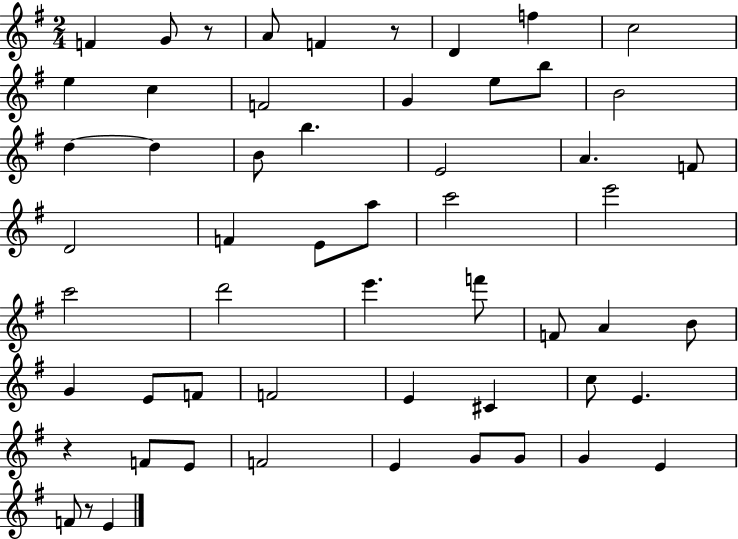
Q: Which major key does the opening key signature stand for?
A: G major